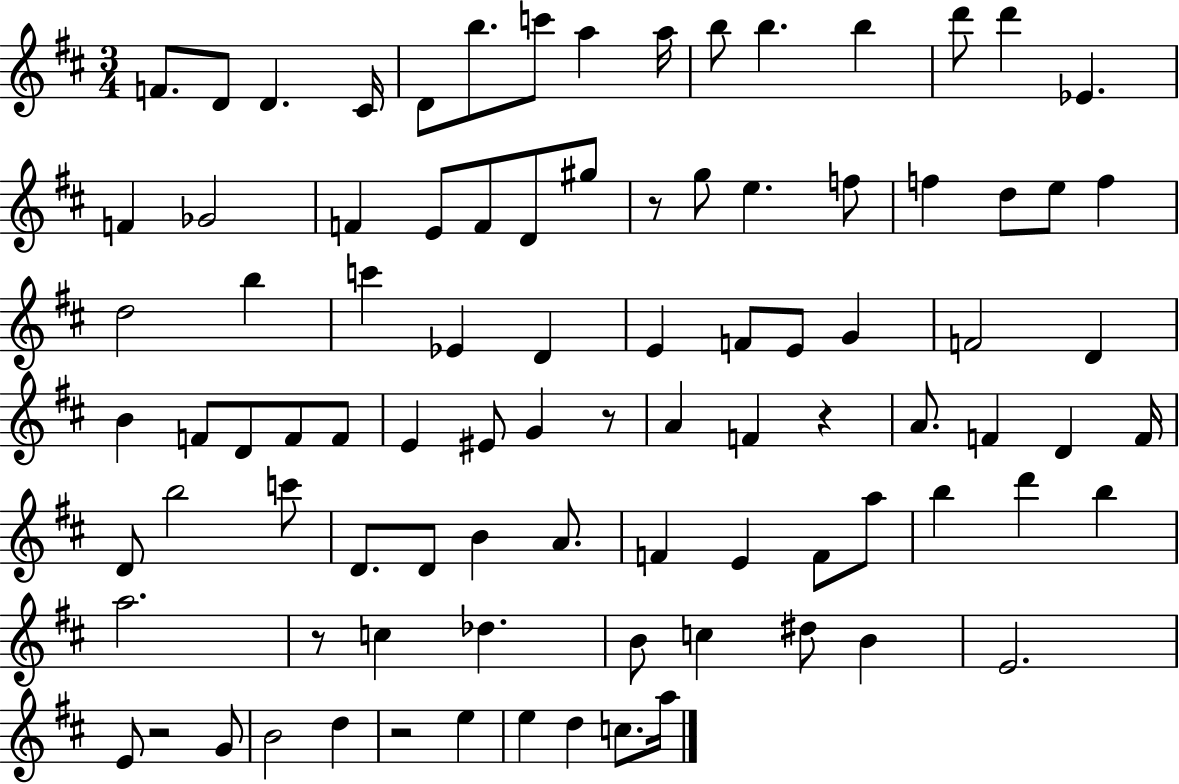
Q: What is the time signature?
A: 3/4